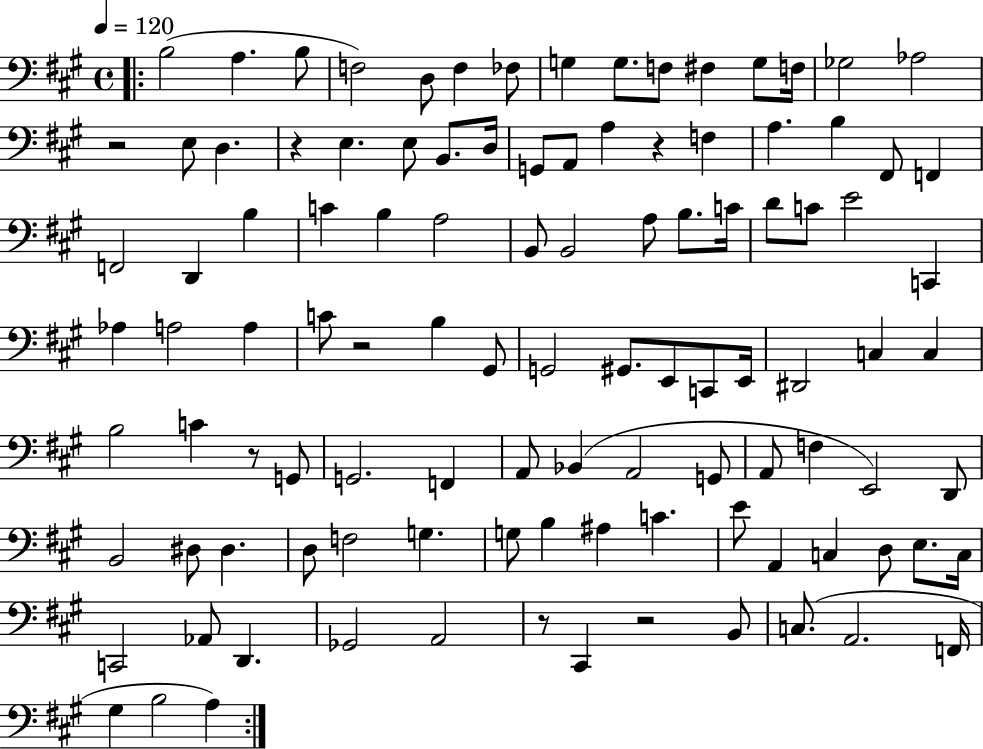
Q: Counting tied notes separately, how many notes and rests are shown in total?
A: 107